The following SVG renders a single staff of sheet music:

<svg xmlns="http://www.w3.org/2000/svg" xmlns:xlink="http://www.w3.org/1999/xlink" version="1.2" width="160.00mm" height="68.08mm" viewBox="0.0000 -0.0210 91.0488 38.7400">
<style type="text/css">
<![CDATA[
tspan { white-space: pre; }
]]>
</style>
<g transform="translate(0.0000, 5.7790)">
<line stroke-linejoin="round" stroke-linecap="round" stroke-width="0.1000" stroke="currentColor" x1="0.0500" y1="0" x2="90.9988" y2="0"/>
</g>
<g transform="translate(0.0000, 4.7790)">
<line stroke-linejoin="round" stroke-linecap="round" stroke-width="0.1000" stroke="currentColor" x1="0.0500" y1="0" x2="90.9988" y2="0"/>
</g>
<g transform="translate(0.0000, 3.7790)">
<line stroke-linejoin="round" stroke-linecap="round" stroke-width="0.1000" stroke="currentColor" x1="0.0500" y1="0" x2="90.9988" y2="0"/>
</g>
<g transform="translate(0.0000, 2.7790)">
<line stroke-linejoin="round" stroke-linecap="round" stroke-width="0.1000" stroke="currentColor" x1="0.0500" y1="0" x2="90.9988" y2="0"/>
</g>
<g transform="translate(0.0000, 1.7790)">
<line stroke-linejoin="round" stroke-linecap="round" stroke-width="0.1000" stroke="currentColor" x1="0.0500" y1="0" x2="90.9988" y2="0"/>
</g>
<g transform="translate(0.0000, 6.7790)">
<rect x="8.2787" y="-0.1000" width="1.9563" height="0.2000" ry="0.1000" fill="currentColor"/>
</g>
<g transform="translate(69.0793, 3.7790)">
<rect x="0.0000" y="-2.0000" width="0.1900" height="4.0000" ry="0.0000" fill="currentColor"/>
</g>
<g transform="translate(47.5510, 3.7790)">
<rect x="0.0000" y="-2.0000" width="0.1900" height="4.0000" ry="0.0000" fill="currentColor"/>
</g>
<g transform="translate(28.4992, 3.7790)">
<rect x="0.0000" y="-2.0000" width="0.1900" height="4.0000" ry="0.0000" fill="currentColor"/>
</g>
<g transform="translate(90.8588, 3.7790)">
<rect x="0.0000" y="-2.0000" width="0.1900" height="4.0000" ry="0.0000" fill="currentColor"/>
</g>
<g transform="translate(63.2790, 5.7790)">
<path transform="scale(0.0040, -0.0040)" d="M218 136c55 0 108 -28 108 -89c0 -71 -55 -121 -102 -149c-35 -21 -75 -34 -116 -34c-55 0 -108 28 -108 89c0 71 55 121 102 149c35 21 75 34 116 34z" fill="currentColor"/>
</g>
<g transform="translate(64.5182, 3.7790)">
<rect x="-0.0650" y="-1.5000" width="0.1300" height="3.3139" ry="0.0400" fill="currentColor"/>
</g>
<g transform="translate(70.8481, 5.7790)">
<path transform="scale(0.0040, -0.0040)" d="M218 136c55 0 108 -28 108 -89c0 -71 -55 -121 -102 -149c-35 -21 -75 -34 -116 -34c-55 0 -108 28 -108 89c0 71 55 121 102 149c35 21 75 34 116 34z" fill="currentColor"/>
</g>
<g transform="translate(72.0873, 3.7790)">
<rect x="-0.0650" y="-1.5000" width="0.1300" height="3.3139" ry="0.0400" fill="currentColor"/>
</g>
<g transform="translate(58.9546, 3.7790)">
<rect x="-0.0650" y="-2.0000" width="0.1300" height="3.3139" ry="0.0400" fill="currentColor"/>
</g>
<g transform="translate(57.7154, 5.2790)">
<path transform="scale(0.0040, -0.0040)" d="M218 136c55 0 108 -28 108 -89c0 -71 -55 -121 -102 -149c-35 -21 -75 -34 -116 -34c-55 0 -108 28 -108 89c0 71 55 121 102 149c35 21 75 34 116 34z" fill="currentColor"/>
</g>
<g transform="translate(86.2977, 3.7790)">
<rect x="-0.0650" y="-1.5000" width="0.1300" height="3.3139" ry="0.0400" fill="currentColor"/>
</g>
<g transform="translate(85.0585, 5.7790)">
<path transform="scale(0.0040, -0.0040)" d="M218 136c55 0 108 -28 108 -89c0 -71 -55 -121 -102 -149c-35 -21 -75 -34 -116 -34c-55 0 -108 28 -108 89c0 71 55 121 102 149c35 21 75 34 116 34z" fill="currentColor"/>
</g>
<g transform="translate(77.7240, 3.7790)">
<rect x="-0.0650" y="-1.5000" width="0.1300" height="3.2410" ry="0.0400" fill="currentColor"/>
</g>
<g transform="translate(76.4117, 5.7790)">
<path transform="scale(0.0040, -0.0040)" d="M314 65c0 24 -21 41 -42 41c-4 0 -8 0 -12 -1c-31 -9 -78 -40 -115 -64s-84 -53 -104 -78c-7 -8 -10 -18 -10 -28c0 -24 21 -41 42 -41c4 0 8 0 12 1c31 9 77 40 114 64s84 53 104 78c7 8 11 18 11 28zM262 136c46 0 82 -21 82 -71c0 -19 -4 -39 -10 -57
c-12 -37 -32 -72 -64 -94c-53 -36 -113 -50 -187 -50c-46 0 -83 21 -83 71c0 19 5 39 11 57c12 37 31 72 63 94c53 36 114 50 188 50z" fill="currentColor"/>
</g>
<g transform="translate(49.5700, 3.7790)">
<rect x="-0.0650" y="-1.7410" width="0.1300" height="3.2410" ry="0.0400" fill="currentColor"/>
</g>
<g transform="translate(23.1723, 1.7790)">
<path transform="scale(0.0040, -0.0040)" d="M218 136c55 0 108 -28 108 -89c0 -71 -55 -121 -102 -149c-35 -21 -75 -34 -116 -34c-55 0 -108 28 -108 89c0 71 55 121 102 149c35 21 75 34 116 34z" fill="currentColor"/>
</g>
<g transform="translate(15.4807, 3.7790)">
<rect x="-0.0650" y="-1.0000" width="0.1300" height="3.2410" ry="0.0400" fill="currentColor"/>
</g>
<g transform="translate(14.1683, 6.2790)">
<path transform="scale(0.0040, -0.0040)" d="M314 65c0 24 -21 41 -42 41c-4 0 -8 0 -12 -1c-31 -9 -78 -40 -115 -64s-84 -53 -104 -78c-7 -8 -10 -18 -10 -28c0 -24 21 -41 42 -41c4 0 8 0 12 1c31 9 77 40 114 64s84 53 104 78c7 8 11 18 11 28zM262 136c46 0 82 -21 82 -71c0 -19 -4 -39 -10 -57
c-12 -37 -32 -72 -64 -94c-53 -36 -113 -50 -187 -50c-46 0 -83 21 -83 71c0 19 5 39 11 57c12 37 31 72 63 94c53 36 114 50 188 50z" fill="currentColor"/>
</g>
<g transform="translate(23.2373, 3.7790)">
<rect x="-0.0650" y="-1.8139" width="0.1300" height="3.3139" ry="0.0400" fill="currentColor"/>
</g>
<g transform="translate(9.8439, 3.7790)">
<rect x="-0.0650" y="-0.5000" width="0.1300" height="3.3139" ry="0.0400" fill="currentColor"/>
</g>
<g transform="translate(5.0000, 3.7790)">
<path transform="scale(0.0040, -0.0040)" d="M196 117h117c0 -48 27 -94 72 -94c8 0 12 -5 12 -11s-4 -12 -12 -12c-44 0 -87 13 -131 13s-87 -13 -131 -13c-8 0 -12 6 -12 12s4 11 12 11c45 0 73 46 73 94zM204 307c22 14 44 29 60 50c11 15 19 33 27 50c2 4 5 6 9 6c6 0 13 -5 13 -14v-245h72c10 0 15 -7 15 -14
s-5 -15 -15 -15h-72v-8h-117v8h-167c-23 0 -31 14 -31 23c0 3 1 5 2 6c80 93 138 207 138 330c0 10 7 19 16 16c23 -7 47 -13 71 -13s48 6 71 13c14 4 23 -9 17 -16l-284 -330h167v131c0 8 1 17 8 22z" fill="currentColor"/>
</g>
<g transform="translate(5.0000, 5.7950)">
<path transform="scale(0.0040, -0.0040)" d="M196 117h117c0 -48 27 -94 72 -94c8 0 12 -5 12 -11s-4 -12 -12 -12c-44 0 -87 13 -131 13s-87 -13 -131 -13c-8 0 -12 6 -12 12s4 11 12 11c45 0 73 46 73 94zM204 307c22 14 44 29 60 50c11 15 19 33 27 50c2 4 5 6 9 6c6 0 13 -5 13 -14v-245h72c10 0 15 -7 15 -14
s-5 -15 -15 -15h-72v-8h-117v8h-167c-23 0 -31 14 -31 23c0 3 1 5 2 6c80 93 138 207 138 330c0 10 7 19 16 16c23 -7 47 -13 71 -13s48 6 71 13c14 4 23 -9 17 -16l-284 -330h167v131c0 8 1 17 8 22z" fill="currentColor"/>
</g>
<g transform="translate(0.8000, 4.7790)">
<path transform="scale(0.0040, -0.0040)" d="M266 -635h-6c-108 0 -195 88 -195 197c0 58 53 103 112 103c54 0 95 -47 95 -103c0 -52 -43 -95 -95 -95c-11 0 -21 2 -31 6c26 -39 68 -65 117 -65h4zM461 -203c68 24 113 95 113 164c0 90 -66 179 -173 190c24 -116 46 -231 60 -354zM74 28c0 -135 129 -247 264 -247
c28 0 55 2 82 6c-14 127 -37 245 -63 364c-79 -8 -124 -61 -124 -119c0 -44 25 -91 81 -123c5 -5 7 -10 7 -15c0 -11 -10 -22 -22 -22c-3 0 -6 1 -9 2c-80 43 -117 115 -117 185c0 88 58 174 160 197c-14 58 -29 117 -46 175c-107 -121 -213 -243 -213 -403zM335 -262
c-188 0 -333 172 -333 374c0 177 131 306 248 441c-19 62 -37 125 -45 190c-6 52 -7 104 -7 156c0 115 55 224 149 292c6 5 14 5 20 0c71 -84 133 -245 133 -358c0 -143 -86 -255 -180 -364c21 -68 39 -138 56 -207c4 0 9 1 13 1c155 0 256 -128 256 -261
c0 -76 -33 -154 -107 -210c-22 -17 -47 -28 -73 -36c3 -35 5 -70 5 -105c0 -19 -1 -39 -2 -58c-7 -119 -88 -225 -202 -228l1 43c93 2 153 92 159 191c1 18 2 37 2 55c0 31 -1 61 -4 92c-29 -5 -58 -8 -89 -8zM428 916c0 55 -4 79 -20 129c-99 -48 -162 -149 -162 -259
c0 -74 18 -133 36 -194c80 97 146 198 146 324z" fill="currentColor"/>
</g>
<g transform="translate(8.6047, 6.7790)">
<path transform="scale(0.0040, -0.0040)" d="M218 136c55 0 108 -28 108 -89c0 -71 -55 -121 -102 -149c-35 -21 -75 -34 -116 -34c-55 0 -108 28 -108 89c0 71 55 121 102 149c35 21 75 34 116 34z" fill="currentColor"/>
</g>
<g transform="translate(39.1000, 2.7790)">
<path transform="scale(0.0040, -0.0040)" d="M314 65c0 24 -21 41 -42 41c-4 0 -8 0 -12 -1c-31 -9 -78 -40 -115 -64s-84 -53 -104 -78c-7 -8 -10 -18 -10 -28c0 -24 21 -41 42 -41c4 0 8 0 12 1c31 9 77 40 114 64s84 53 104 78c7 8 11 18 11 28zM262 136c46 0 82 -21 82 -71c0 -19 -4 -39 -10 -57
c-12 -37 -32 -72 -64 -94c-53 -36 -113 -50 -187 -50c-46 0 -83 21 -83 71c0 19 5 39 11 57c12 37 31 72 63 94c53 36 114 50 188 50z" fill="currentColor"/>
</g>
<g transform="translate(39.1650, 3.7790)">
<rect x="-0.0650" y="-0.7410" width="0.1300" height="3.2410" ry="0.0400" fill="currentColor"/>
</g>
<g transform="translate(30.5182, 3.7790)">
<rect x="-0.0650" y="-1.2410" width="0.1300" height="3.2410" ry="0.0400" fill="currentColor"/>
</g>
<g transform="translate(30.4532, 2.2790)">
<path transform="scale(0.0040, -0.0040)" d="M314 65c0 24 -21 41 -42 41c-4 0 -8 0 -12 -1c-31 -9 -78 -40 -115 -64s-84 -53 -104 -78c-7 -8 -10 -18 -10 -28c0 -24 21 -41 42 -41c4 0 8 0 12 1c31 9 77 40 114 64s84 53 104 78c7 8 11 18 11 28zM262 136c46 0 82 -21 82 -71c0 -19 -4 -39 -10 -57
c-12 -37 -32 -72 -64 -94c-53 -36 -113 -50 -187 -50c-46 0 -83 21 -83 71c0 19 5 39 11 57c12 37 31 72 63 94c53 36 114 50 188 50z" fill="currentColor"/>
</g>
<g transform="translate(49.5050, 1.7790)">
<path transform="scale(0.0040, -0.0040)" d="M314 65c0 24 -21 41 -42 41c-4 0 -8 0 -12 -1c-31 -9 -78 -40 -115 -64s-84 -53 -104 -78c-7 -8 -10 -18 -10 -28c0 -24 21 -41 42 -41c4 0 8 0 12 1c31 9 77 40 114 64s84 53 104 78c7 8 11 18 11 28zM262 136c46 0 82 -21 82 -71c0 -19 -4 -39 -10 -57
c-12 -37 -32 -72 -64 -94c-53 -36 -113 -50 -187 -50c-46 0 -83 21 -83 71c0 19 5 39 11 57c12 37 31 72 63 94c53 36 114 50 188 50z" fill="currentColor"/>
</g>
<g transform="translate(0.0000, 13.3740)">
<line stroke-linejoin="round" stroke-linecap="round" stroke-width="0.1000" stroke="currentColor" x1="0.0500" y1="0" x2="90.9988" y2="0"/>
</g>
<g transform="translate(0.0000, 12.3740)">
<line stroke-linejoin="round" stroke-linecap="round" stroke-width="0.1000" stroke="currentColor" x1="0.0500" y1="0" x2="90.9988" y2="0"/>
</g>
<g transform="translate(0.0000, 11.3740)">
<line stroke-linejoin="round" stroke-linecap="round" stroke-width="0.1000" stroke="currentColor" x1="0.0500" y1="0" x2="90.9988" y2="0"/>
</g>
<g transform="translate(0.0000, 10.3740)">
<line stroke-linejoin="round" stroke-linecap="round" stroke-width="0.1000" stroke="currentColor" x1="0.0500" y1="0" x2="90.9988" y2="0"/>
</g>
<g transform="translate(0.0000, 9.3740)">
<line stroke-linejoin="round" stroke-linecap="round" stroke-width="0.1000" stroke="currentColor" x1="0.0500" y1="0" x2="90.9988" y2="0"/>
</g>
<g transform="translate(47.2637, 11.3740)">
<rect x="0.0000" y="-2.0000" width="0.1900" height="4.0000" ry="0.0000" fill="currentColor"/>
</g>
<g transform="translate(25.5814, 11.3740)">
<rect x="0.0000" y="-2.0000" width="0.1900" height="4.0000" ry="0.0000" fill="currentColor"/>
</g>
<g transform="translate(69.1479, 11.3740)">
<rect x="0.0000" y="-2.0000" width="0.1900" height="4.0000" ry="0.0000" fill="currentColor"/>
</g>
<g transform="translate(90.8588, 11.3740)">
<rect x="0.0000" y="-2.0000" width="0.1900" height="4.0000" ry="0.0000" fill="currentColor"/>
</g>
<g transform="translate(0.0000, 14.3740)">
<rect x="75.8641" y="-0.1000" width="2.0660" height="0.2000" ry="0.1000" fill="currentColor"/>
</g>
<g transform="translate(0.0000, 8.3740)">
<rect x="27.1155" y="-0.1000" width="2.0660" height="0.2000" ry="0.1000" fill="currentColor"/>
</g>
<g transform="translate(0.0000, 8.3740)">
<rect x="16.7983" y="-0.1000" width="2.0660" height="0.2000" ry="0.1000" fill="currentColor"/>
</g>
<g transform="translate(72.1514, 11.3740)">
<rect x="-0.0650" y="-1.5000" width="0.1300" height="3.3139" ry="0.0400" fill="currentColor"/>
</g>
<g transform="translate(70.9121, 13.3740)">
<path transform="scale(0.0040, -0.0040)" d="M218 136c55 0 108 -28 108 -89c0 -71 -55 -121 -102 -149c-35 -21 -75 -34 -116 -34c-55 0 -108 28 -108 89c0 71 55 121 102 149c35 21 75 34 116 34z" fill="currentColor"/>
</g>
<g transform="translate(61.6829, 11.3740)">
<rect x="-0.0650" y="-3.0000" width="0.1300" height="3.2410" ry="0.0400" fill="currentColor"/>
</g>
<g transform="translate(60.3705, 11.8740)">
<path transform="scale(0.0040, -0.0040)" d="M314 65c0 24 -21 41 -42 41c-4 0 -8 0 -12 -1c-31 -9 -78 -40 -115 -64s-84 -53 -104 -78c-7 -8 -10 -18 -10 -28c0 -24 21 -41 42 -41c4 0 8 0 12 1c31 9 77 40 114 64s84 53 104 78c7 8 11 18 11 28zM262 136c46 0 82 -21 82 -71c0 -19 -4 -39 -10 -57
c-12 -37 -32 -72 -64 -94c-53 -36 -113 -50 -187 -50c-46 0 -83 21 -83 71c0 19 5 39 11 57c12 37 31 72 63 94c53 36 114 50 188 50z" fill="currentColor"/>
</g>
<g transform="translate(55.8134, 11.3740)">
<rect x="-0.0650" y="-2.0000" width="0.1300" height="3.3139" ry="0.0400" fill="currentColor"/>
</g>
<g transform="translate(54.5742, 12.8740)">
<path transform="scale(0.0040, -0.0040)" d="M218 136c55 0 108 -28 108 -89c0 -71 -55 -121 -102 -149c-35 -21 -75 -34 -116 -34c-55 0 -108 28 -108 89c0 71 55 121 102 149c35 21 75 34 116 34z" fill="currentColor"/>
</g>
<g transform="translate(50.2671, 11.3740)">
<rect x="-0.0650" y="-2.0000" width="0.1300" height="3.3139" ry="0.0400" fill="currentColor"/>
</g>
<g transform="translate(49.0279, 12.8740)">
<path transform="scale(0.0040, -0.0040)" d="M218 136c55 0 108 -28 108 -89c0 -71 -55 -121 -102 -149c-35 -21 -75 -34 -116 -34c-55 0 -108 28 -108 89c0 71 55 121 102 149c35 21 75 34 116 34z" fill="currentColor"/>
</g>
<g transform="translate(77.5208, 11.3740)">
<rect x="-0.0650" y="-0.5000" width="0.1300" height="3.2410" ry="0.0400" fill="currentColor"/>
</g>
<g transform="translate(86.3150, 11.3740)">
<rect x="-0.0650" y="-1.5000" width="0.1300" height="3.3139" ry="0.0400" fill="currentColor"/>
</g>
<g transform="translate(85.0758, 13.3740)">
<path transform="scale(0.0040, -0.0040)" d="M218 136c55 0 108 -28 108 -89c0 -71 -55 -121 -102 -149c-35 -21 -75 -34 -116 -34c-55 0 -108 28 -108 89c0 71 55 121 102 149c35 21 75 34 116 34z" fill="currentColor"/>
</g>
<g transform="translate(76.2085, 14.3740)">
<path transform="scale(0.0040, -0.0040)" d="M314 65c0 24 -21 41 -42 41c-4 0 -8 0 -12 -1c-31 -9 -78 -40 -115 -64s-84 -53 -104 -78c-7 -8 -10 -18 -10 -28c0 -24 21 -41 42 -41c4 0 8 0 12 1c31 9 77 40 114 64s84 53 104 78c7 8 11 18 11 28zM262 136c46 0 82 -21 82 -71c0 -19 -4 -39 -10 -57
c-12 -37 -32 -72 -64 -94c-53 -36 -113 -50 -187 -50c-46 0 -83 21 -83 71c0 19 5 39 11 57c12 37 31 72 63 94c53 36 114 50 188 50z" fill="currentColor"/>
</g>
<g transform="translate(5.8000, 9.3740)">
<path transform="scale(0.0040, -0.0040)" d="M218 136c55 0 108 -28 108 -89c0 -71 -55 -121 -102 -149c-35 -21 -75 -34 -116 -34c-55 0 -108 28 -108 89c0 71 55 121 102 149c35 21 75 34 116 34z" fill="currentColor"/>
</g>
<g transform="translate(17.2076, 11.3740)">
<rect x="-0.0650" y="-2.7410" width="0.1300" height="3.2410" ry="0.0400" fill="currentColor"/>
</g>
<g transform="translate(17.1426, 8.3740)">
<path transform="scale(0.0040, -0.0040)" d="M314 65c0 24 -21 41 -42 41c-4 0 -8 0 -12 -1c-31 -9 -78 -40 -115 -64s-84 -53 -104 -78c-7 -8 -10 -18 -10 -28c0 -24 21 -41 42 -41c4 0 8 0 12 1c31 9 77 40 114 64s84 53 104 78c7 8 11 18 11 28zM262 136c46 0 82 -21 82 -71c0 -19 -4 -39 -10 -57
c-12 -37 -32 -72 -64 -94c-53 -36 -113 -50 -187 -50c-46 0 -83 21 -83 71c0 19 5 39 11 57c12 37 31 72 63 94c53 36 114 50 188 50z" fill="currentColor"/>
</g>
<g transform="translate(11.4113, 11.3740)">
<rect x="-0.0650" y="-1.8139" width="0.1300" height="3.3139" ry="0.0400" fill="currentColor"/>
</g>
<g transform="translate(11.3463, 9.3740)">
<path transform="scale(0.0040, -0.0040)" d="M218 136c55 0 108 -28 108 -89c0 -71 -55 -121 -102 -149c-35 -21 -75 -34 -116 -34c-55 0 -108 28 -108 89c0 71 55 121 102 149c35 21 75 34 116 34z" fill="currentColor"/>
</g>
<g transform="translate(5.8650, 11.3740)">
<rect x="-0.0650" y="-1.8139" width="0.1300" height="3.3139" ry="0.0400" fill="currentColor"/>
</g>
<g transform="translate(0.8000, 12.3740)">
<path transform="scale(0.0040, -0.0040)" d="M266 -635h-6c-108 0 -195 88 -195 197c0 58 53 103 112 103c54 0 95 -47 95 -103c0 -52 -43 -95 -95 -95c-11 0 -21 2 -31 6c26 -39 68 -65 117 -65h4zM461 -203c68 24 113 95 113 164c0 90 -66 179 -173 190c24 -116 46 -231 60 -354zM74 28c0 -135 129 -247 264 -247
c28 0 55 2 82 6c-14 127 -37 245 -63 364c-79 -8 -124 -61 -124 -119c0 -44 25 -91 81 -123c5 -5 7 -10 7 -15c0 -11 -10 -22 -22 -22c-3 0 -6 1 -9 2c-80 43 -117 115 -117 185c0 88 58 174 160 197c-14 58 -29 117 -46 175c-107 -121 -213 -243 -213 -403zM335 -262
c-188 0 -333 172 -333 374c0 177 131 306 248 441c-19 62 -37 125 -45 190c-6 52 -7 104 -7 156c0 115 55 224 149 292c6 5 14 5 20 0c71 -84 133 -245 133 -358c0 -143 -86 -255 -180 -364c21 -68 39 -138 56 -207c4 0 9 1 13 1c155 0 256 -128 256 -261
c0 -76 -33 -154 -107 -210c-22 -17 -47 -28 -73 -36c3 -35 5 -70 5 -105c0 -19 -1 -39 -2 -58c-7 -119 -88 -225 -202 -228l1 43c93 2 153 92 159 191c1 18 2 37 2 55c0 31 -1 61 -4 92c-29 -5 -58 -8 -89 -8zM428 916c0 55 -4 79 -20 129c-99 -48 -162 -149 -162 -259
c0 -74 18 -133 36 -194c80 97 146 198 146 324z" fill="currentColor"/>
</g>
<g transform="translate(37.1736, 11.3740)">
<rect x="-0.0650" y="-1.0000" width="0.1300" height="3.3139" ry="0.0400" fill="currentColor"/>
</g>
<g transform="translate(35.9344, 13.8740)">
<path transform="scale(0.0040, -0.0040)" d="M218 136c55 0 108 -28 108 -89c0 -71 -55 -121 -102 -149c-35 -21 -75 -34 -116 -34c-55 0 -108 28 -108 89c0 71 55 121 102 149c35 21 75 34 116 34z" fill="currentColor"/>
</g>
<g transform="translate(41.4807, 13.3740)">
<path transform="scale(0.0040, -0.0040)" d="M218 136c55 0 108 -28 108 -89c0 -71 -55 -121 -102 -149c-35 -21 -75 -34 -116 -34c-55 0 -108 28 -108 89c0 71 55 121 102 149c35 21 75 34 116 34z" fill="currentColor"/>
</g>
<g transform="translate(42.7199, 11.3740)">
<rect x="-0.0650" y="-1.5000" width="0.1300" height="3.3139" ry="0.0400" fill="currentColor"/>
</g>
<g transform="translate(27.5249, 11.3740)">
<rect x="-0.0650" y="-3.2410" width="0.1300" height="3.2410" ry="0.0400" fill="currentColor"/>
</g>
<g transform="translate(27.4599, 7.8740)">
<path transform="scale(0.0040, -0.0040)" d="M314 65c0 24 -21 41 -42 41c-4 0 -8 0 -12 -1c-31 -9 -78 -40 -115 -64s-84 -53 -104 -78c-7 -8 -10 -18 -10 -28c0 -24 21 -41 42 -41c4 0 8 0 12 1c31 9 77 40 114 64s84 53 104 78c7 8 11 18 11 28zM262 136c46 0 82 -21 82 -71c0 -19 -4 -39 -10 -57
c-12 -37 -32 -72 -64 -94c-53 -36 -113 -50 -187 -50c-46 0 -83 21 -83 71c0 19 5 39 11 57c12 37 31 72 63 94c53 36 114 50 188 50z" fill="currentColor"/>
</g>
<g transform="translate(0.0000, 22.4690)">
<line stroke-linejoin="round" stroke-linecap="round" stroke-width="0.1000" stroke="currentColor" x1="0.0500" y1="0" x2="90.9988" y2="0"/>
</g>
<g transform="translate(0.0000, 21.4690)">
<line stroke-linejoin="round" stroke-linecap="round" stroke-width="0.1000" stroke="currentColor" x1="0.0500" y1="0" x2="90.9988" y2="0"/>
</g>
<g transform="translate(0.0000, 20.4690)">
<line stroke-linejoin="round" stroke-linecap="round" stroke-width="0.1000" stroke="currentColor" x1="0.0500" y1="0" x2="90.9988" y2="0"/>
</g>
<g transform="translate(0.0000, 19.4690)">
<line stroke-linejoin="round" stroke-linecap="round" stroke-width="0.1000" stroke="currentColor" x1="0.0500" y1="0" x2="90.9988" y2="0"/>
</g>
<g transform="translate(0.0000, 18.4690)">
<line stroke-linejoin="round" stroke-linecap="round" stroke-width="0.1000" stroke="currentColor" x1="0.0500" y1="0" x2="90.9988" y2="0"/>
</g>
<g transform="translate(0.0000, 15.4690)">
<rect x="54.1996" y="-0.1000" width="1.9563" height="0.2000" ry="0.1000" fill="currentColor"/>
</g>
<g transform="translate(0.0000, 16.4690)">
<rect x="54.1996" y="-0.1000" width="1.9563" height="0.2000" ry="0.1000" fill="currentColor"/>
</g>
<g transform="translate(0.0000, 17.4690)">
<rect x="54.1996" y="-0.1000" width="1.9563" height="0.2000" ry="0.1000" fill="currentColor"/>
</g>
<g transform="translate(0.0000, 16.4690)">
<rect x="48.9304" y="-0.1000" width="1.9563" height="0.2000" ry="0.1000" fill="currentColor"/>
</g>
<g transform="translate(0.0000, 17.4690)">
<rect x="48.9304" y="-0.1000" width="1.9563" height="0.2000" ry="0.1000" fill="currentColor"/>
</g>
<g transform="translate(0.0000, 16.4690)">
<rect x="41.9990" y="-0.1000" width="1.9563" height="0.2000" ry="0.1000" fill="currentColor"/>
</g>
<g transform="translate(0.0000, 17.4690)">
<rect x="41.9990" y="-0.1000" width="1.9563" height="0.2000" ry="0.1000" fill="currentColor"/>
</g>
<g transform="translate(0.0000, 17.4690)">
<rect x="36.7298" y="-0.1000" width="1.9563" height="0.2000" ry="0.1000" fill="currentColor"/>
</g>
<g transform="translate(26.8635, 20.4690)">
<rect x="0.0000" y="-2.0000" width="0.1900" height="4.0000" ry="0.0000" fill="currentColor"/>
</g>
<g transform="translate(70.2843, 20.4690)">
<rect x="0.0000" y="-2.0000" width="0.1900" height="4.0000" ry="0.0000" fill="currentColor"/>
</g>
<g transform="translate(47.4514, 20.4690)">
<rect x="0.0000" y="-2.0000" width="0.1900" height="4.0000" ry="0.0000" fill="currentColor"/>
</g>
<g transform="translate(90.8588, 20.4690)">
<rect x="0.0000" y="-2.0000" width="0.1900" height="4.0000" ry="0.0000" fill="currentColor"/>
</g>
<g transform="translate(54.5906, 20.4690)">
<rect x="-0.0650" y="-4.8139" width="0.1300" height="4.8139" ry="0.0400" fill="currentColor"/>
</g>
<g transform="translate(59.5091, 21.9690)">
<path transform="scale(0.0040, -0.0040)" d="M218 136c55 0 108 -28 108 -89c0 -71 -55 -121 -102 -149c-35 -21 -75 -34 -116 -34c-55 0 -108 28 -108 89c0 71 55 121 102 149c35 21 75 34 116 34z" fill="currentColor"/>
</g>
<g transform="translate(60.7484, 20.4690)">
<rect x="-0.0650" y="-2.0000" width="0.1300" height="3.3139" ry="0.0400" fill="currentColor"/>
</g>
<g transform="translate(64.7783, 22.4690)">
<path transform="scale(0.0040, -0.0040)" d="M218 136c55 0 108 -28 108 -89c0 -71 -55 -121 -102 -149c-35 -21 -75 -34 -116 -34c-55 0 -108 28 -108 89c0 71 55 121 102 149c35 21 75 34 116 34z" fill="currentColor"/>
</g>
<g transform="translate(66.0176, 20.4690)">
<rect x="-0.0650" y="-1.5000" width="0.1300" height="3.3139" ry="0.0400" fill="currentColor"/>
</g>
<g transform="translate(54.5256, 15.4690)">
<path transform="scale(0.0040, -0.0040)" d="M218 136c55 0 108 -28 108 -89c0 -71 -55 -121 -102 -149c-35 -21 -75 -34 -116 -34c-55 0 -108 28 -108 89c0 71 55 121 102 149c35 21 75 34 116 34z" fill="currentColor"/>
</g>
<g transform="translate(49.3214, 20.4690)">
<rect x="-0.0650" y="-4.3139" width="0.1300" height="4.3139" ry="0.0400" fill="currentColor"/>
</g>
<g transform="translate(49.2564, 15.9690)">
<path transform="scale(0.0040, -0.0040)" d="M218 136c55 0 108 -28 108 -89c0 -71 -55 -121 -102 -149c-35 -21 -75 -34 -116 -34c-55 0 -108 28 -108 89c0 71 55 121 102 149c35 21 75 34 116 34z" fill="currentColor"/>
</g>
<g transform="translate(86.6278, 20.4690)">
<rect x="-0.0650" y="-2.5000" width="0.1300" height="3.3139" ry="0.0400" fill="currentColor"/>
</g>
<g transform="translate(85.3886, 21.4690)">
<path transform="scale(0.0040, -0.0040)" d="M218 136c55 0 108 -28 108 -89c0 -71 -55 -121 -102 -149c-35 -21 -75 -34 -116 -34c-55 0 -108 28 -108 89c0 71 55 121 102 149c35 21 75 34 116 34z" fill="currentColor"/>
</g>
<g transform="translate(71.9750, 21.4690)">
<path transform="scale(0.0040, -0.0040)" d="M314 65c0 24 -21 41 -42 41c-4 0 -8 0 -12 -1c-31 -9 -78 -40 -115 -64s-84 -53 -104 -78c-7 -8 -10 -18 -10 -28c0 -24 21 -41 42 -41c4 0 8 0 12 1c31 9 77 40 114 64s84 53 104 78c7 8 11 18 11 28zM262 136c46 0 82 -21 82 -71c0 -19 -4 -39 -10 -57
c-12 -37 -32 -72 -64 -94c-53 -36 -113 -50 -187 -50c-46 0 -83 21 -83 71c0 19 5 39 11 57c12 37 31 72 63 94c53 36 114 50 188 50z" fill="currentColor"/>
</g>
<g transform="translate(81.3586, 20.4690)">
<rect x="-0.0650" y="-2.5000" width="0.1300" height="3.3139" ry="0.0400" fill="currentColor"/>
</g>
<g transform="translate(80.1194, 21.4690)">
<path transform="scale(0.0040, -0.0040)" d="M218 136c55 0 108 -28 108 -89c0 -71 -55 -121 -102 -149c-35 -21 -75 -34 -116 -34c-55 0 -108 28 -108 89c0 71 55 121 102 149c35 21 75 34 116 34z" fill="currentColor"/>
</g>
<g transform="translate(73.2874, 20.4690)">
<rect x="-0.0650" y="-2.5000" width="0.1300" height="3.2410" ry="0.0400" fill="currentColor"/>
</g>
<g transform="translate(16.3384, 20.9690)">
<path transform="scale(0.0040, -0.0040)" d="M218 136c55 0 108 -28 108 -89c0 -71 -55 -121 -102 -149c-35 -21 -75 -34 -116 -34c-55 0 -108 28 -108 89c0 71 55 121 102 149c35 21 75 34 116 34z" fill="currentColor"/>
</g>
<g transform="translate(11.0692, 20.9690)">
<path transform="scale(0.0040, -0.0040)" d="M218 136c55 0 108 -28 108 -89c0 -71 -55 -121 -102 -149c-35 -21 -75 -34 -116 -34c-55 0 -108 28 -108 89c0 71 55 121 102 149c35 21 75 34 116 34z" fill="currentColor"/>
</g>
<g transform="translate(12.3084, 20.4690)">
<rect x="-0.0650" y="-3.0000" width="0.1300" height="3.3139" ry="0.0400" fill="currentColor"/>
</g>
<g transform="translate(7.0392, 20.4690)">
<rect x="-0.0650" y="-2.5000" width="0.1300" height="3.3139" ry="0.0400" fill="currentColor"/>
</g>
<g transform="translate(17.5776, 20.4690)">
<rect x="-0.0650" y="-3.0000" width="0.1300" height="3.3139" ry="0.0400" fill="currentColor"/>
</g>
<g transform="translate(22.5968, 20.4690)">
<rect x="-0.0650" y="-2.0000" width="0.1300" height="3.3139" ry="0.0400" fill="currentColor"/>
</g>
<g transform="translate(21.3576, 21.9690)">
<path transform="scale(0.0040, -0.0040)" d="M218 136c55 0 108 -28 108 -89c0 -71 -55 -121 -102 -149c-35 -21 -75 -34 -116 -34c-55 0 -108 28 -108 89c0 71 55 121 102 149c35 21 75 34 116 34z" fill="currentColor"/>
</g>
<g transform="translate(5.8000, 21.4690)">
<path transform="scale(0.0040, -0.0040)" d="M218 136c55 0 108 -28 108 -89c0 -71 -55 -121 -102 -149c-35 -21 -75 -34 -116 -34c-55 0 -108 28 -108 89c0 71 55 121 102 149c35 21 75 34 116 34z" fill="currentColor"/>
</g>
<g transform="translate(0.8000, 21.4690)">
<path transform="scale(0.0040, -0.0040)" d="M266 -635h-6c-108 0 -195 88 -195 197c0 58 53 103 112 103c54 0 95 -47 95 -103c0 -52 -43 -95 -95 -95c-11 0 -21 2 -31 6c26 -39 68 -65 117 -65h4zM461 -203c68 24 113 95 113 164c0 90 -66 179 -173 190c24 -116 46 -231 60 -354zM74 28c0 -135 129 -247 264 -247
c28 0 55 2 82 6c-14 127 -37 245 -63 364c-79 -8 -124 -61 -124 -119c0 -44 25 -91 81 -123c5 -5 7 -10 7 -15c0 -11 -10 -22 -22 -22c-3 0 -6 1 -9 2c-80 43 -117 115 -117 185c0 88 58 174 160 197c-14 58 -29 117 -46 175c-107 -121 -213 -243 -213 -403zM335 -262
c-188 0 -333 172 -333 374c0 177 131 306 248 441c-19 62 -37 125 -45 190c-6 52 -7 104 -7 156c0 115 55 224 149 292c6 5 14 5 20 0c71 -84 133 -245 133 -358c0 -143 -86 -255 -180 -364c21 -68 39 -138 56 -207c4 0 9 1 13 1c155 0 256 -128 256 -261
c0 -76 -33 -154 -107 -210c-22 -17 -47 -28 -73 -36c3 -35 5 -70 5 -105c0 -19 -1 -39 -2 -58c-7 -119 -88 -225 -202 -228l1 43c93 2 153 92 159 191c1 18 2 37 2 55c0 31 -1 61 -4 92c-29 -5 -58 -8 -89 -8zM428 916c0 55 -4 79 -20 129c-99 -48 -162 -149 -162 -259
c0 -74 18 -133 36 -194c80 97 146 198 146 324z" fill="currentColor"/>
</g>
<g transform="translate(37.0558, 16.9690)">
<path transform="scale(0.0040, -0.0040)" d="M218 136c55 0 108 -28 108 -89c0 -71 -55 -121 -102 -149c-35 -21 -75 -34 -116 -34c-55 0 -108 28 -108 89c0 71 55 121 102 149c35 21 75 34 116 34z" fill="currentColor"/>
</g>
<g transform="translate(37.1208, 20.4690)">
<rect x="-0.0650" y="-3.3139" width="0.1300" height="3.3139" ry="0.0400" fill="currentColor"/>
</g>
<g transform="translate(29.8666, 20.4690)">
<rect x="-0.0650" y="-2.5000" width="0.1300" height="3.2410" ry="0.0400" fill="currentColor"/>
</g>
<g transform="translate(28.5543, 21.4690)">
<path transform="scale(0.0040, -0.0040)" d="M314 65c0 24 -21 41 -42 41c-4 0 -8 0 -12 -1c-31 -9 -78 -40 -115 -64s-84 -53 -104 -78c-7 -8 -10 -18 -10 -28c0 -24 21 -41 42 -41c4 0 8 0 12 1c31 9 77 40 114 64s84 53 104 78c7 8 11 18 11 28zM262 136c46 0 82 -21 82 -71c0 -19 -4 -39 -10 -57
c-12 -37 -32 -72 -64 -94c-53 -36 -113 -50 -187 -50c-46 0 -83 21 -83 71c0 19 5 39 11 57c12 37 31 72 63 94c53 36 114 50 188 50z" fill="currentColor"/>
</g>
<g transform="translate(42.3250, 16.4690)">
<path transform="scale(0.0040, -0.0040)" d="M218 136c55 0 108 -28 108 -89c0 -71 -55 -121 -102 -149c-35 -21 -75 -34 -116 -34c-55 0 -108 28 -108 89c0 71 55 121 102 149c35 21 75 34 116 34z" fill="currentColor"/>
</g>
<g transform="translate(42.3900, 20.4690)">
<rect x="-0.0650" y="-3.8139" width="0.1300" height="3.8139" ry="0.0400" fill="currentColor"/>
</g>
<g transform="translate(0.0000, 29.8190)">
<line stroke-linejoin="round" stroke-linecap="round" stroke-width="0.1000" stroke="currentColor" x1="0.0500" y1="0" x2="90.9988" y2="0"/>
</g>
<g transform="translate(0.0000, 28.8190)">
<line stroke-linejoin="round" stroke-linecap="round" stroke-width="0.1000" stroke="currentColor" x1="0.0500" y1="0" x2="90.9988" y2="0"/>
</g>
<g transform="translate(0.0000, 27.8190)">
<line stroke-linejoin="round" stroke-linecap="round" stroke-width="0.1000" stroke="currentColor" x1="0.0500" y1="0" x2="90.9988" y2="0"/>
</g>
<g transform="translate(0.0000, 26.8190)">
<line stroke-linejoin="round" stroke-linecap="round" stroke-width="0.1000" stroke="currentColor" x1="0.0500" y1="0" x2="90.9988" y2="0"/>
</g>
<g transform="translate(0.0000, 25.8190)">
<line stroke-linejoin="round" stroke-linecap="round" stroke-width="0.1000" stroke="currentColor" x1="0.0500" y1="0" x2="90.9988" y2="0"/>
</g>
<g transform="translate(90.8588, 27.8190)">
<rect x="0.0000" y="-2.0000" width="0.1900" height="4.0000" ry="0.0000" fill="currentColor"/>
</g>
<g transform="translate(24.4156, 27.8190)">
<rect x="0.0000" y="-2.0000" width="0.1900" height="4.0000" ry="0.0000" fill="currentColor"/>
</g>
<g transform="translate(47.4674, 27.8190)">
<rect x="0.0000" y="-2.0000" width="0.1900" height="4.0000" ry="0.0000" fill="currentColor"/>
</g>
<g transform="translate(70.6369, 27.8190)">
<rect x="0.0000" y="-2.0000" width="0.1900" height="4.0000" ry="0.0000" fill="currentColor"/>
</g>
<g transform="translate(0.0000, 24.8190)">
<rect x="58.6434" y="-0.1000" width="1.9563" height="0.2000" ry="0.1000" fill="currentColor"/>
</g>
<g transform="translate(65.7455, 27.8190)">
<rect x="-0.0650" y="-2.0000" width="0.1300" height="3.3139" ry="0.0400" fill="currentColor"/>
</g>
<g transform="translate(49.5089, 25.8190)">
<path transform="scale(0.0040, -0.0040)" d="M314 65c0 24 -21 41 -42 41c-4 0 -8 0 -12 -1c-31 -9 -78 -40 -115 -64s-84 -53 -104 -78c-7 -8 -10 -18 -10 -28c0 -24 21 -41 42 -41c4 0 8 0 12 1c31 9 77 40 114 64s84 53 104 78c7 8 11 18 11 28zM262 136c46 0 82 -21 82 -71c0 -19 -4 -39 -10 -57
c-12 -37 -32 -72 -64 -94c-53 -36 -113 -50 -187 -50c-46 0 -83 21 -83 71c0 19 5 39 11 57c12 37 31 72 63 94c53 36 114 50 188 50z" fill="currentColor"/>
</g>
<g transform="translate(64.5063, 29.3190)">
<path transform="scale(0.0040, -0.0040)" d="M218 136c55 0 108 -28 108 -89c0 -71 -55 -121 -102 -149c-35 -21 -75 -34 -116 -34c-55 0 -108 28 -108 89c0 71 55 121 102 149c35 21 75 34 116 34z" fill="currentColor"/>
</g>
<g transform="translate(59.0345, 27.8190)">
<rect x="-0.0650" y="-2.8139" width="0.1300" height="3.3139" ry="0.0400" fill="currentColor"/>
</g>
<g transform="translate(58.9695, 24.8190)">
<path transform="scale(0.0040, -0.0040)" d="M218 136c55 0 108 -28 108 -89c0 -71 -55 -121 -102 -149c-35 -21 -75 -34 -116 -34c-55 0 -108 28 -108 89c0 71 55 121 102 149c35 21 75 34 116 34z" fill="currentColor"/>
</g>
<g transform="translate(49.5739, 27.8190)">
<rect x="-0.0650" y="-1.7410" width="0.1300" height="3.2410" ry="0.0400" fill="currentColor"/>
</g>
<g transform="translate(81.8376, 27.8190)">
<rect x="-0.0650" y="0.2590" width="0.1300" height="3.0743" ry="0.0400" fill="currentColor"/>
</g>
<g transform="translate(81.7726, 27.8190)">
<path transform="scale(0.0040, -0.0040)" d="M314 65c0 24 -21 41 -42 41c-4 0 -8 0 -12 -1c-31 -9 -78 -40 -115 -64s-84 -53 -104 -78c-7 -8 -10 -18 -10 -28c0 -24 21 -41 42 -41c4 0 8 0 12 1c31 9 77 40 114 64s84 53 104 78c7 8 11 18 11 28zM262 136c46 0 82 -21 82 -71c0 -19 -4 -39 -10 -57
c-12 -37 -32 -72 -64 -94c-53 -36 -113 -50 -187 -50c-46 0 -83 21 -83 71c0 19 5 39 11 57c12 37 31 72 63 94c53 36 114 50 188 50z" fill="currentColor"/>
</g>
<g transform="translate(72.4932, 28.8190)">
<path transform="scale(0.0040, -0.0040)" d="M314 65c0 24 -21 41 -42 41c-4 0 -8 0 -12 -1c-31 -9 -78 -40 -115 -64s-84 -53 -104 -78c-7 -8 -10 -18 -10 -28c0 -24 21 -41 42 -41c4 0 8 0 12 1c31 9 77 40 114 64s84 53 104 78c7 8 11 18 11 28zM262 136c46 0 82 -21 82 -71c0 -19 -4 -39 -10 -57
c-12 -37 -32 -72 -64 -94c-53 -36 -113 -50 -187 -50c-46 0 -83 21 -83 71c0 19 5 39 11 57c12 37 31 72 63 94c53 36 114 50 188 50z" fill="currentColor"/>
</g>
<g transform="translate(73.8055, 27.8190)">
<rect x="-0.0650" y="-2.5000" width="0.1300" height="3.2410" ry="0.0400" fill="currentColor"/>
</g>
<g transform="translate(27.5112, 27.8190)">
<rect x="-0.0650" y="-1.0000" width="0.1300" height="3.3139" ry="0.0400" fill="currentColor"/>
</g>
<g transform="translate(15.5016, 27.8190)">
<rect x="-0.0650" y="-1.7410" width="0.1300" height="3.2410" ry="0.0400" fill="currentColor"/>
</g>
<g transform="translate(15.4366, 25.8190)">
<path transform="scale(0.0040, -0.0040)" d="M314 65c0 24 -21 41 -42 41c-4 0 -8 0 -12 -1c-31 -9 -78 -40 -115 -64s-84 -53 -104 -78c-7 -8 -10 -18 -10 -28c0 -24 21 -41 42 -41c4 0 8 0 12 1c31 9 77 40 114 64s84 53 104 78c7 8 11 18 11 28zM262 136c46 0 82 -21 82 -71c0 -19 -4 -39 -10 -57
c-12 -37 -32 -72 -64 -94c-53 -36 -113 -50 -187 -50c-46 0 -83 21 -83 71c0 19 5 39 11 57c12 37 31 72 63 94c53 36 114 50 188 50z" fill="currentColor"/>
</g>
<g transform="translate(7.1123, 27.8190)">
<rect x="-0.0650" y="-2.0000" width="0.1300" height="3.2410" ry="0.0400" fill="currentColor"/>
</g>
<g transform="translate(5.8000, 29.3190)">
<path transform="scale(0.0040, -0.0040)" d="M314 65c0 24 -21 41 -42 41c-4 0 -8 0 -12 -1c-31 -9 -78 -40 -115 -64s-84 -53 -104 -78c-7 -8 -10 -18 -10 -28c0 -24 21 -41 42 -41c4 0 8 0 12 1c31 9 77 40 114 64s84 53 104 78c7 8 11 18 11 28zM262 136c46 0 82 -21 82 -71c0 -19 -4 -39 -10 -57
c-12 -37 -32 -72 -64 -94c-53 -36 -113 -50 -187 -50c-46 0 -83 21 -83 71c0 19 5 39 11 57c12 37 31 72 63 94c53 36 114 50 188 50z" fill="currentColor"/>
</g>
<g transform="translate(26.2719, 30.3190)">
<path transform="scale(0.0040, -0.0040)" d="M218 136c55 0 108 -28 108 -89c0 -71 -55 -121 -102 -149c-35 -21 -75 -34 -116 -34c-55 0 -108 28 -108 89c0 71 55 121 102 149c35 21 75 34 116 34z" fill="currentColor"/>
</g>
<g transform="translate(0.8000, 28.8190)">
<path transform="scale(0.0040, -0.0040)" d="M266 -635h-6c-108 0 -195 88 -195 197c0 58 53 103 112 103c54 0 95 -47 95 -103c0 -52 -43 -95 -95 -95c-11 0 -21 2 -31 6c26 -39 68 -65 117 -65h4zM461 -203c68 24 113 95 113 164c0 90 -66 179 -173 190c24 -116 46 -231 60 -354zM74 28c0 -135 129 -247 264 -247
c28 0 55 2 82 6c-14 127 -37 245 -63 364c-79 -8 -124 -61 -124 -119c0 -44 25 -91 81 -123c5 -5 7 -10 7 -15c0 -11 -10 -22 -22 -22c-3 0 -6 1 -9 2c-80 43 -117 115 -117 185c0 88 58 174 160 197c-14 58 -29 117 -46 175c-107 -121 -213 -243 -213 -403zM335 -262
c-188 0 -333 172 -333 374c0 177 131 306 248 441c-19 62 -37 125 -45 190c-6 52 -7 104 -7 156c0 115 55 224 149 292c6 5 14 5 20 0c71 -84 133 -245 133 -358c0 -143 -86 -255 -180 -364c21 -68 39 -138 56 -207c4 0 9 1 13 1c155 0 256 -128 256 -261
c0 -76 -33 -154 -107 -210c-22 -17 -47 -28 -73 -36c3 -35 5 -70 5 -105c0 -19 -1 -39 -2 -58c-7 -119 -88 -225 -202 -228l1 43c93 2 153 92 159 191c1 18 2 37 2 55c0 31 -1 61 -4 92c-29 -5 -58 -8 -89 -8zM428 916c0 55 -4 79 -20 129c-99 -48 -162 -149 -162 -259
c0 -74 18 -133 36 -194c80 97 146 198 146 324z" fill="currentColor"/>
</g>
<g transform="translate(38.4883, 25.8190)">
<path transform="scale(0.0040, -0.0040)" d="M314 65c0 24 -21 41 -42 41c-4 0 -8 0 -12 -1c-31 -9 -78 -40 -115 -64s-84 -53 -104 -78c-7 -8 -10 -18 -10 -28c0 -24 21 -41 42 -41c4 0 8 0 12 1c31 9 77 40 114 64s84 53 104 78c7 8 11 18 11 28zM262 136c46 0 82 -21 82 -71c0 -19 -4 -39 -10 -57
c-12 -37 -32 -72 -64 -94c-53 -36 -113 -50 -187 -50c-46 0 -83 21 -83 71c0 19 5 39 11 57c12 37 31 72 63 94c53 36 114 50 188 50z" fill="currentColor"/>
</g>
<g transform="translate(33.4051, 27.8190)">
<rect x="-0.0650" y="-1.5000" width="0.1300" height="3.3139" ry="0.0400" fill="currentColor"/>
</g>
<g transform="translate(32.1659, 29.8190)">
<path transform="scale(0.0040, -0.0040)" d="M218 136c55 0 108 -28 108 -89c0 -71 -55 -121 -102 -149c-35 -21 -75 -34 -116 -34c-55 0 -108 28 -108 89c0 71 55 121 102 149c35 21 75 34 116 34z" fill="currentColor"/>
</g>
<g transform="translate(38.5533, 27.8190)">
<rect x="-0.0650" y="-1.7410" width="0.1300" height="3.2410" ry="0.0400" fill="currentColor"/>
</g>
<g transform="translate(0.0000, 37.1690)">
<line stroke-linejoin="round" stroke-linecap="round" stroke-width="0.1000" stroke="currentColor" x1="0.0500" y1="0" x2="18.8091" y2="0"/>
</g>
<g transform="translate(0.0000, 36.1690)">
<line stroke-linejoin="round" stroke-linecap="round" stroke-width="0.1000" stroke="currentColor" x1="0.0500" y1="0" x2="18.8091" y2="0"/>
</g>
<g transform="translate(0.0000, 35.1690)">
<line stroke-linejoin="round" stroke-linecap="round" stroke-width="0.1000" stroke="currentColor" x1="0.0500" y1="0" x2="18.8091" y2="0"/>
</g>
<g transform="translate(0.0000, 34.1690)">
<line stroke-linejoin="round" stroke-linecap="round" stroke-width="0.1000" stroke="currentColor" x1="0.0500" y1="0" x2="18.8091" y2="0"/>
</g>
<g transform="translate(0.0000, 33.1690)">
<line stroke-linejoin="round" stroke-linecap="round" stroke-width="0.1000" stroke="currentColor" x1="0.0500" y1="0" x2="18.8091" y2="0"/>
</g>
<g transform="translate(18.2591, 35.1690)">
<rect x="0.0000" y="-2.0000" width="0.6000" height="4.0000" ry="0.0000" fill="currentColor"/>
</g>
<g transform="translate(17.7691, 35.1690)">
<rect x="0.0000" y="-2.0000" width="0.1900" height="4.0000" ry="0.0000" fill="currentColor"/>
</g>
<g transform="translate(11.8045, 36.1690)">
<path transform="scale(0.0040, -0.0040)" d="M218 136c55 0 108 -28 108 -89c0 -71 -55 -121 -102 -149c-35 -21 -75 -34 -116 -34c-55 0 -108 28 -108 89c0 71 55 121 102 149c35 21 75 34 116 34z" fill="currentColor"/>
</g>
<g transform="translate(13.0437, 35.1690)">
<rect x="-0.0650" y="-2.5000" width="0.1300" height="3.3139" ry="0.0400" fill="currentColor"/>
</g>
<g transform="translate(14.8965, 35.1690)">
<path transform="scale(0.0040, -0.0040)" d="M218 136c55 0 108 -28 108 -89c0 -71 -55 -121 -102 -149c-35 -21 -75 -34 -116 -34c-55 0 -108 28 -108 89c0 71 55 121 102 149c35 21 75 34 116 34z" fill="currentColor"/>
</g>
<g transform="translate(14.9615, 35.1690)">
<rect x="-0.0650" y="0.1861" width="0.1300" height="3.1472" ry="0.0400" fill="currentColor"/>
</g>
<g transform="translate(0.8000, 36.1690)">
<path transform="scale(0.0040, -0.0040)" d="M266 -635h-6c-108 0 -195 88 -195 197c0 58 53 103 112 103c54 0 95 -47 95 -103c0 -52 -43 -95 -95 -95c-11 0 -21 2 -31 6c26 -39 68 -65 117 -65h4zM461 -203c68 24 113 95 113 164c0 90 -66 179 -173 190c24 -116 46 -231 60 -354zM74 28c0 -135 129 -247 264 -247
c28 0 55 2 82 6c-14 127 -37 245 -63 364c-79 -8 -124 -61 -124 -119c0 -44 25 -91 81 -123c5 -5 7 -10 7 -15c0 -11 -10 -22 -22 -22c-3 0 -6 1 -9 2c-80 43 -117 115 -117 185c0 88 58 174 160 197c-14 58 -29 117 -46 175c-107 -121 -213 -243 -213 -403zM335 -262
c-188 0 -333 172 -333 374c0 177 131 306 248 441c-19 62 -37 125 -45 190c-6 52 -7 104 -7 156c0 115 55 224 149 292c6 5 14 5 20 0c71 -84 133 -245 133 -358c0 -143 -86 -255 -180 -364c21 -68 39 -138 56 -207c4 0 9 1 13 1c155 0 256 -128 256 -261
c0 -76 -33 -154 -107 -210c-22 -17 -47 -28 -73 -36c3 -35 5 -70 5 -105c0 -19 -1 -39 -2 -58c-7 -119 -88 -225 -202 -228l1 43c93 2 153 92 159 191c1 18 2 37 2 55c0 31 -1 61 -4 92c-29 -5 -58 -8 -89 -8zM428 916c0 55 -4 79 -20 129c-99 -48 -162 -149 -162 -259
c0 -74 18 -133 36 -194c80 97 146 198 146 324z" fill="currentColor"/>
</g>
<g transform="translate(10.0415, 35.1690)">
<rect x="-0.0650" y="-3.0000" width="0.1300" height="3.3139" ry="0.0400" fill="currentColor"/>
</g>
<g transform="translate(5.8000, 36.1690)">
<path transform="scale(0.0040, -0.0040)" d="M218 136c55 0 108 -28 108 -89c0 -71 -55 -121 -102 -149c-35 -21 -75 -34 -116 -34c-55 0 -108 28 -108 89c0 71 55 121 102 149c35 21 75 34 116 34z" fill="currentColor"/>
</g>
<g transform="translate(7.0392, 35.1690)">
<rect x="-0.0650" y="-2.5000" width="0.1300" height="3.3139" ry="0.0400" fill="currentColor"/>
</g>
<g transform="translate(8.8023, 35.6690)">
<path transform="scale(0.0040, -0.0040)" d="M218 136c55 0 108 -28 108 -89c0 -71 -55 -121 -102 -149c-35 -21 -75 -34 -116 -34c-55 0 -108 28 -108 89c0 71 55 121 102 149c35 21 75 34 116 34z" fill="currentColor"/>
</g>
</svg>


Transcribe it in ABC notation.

X:1
T:
M:4/4
L:1/8
K:C
C2 D4 f2 | e4 d4 | f4 F2 E2 | E2 E4 E2 |
f2 f2 a4 | b4 D2 E2 | F2 F2 A4 | E2 C4 E2 |
G2 A2 A2 F2 | G4 b2 c'2 | d'2 e'2 F2 E2 | G4 G2 G2 |
F4 f4 | D2 E2 f4 | f4 a2 F2 | G4 B4 |
G2 A2 G2 B2 |]